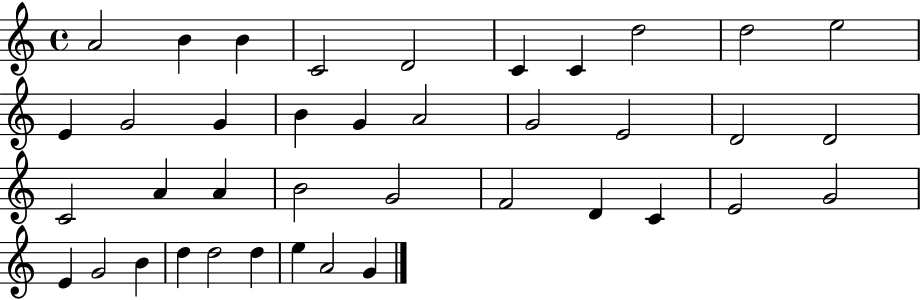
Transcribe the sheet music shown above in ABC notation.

X:1
T:
M:C
L:1/8
K:C
A4 B2 B2 | C4 D4 | C2 C2 d4 | d4 e4 |
E2 G4 G2 | B2 G2 A4 | G4 E4 | D4 D4 |
C4 A2 A2 | B4 G4 | F4 D2 C2 | E4 G4 |
E2 G4 B2 | d2 d4 d2 | e2 A4 G2 |]